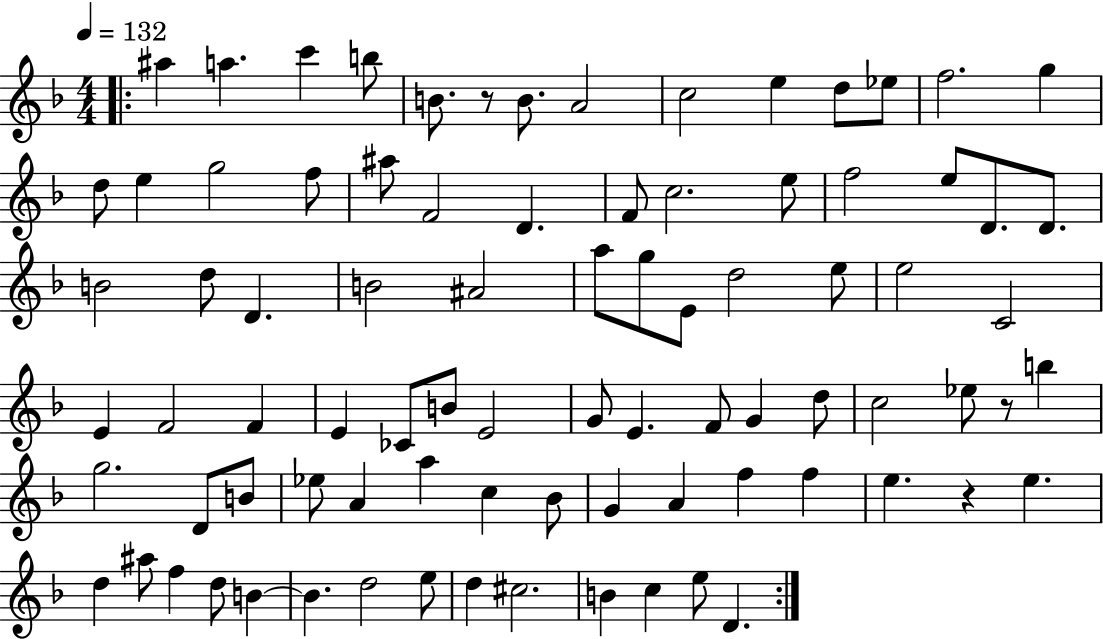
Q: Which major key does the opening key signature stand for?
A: F major